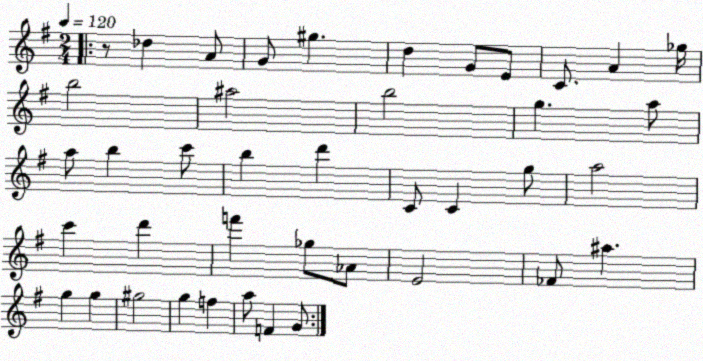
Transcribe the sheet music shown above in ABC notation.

X:1
T:
M:2/4
L:1/8
Q:1/4=120
K:G
|: z _d2 A | G ^g3 | d2 G E | C3/2 A2 _g/2 |
b4 | ^a4 | b4 | g3 a |
a b2 c' | b2 d'2 | C C2 g | a4 |
c'2 d'2 | =f'2 _g _A | E4 | _F ^a3 |
g2 g2 | ^g4 | g2 =f2 | a =F2 G :|